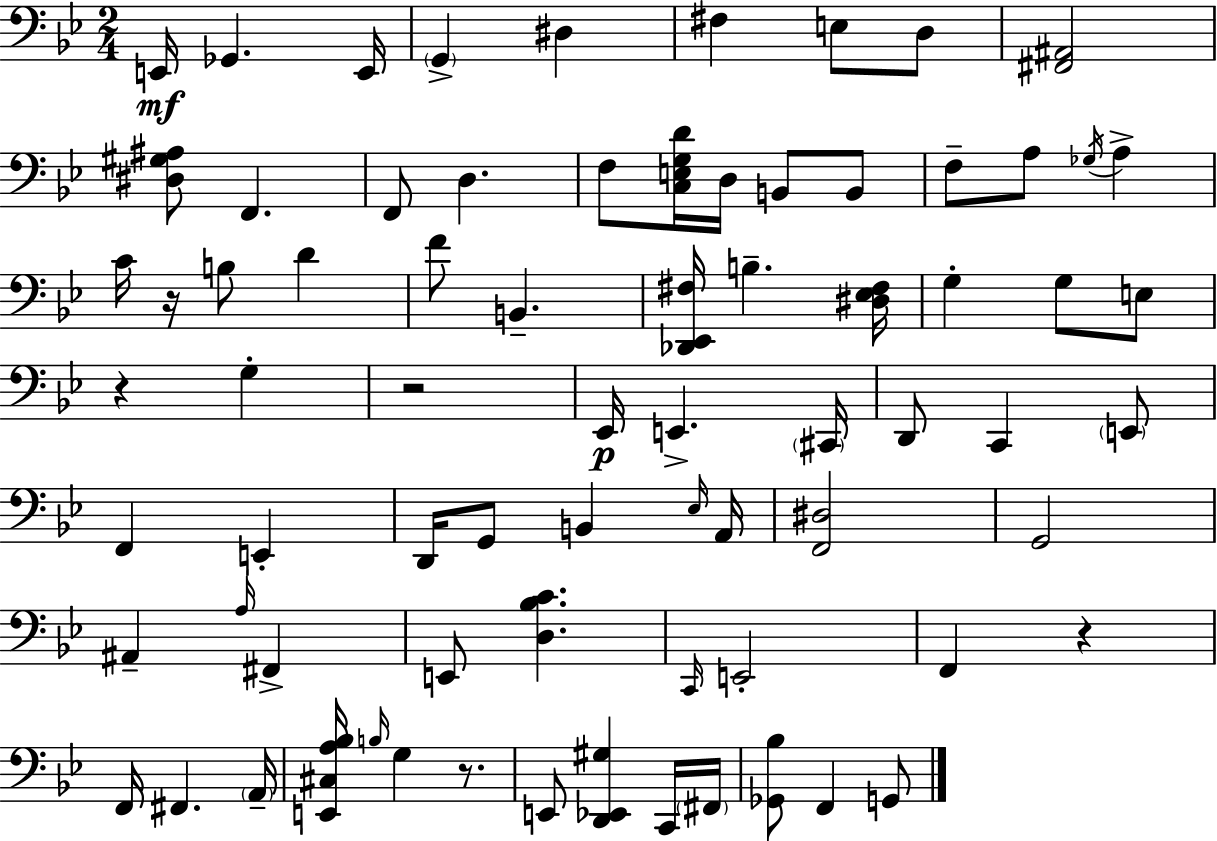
X:1
T:
M:2/4
L:1/8
K:Gm clef=bass
!mf!=E,,/2 _G,,3 =E,,/2 | !accent!G,,2 ^D,2 | ^F,2 =E, D, | [^F,,^A,,]4 |
[^D,^G,^A,] F,,3 | F,, D,3 | F, [C,=E,G,D]/2 D,/2 =B,, =B,, | !tenuto!F, A, {/_G,/2} !accent!A,2 |
C/2 z/2 =B, D2 | F !tenuto!=B,,3 | [_D,,E,,^F,]/2 !tenuto!=B,3 [^D,E,^F,]/2 | .G,2 G, =E, |
z2 .G,2 | z4 | !p!E,,/2 !accent!=E,,3 ^C,,/2 | D,, C,,2 =E,, |
F,,2 .=E,,2 | D,,/2 G,, =B,,2 {E,/2} A,,/2 | [F,,^D,]4 | G,,4 |
!tenuto!^A,,2 {=A,/2} !accent!^F,,2 | =E,, [D,B,C]3 | {C,,/2} .=E,,4 | F,,2 z2 |
F,,/2 ^F,,3 !tenuto!A,,/2 | [=E,,^C,A,B,]/2 {=B,/2} G,2 z3/2 | =E,, [D,,_E,,^G,]2 C,,/2 ^F,,/2 | [_G,,B,] F,,2 =G,, |]